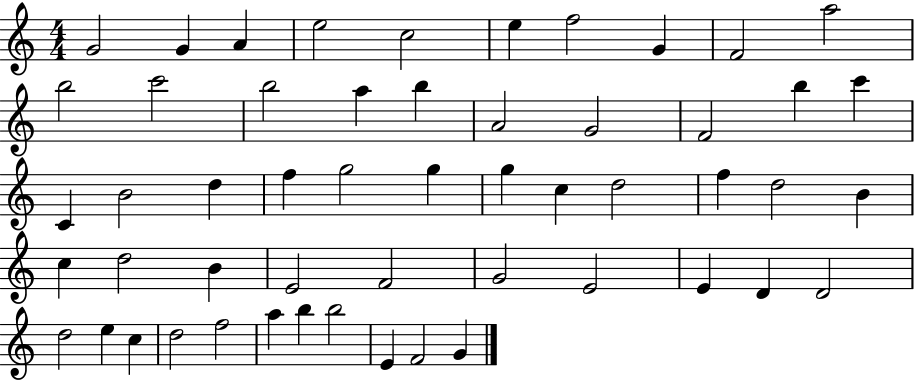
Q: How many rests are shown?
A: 0